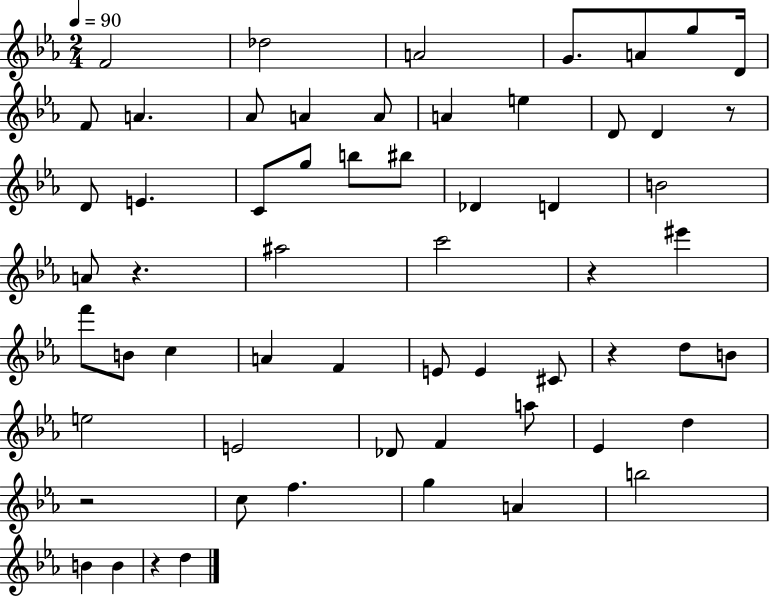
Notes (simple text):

F4/h Db5/h A4/h G4/e. A4/e G5/e D4/s F4/e A4/q. Ab4/e A4/q A4/e A4/q E5/q D4/e D4/q R/e D4/e E4/q. C4/e G5/e B5/e B#5/e Db4/q D4/q B4/h A4/e R/q. A#5/h C6/h R/q E#6/q F6/e B4/e C5/q A4/q F4/q E4/e E4/q C#4/e R/q D5/e B4/e E5/h E4/h Db4/e F4/q A5/e Eb4/q D5/q R/h C5/e F5/q. G5/q A4/q B5/h B4/q B4/q R/q D5/q